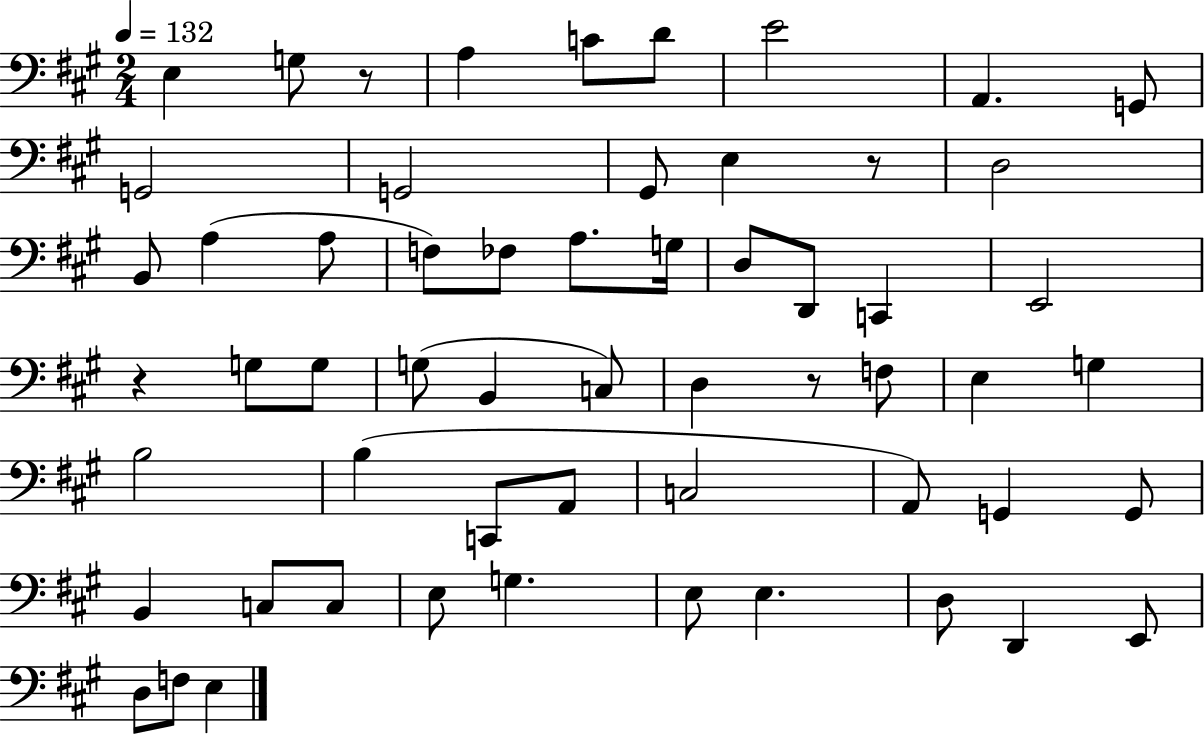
E3/q G3/e R/e A3/q C4/e D4/e E4/h A2/q. G2/e G2/h G2/h G#2/e E3/q R/e D3/h B2/e A3/q A3/e F3/e Fb3/e A3/e. G3/s D3/e D2/e C2/q E2/h R/q G3/e G3/e G3/e B2/q C3/e D3/q R/e F3/e E3/q G3/q B3/h B3/q C2/e A2/e C3/h A2/e G2/q G2/e B2/q C3/e C3/e E3/e G3/q. E3/e E3/q. D3/e D2/q E2/e D3/e F3/e E3/q